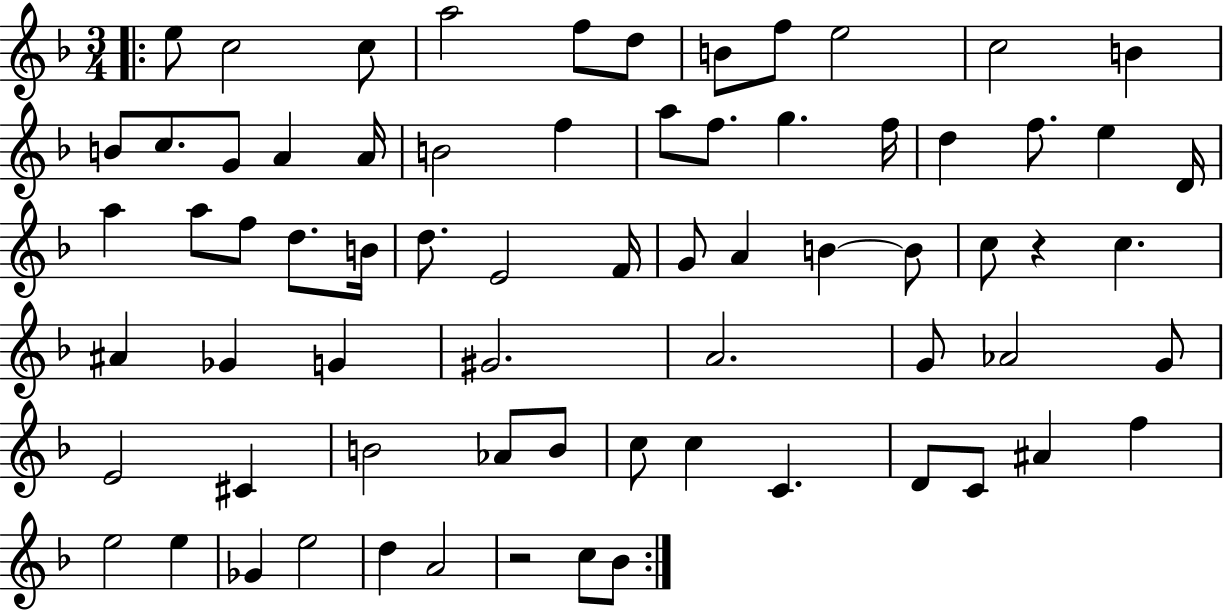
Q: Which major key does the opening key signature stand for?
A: F major